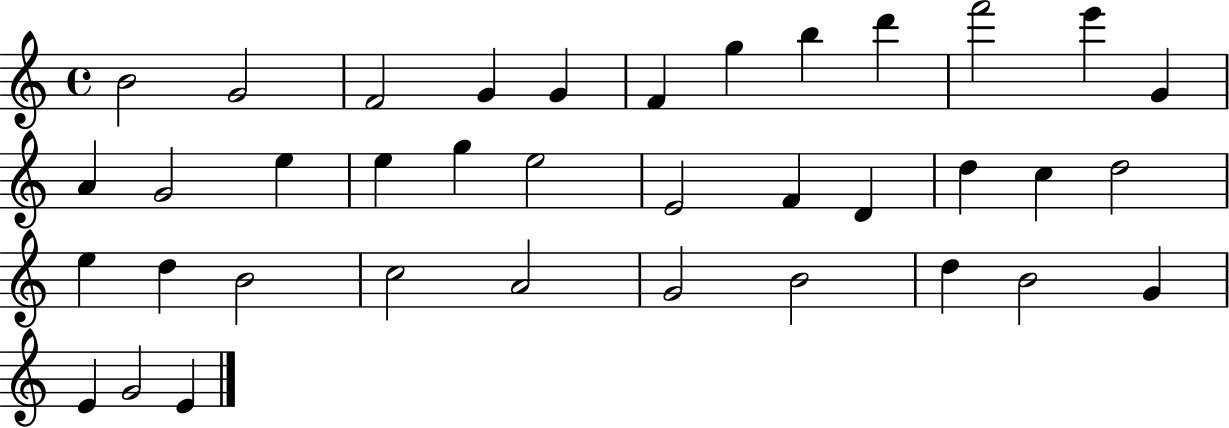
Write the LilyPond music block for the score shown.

{
  \clef treble
  \time 4/4
  \defaultTimeSignature
  \key c \major
  b'2 g'2 | f'2 g'4 g'4 | f'4 g''4 b''4 d'''4 | f'''2 e'''4 g'4 | \break a'4 g'2 e''4 | e''4 g''4 e''2 | e'2 f'4 d'4 | d''4 c''4 d''2 | \break e''4 d''4 b'2 | c''2 a'2 | g'2 b'2 | d''4 b'2 g'4 | \break e'4 g'2 e'4 | \bar "|."
}